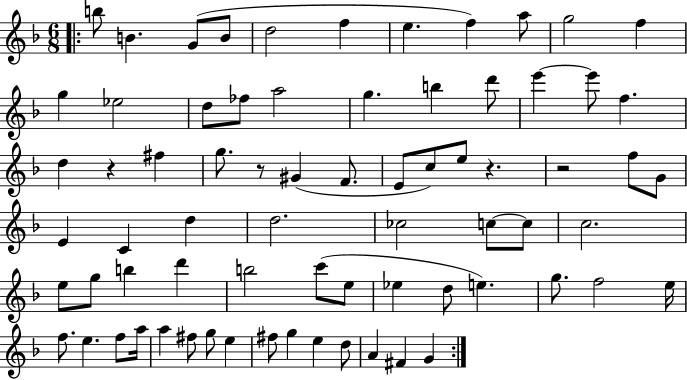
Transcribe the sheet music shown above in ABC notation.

X:1
T:
M:6/8
L:1/8
K:F
|: =b =B3 (G =B | d4 f2 | e3 f2) a | g4 f2 |
g2 _e4 | d _f a4 | g3 =b2 d' | e'2- e' f3 |
d2 z2 ^f2 | g3/2 z (^G2 F3/2 | E c) e z3 | z4 f G |
E2 C2 d2 | d6 | _c4 =c- =c | c6 |
e g =b2 d'2 | =b4 (c' e | _e2 d =e3) | g3/2 f4 e/2 |
f3/2 e3 f a/2 | a2 ^f g e2 | ^f g2 e2 d | A2 ^F2 G2 :|